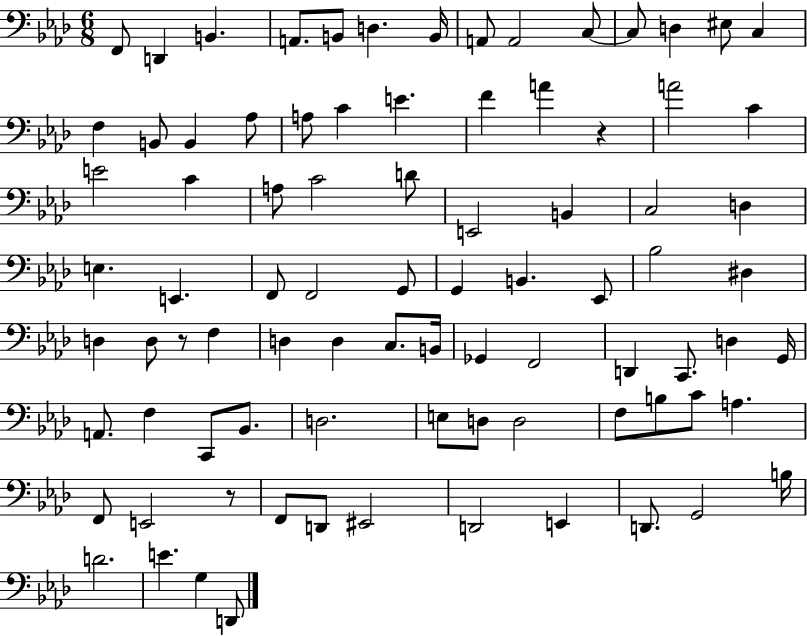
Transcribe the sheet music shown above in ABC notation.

X:1
T:
M:6/8
L:1/8
K:Ab clef=bass
F,, =D,,2 =B,,3 | =A,,3/2 =B,, =D,3 =B,,/2 | =A,, =A,,4 C,- | C, =D,2 ^E, C,2 |
F,2 =B,, =B,,2 A, | =A, C2 =E3 | F2 =A2 z2 | =A4 C2 |
=E4 C2 | =A, C4 =D | =E,,4 =B,,2 | C,4 =D,2 |
=E,3 =E,,3 | F,, F,,4 G,, | G,,2 =B,,3 E,, | B,4 ^D,2 |
=D,2 =D, z F,2 | =D,2 =D,2 C,3/2 =B,,/2 | _G,,2 F,,4 | =D,,2 C,,3/2 =D,2 G,,/2 |
=A,,3/2 F,2 C,, B,,3/2 | =D,6 | =E, =D, =D,4 | F, =B, C =A,3 |
F,, =E,,4 z | F,, =D,, ^E,,4 | =D,,4 =E,,2 | =D,,3/2 G,,4 =B,/2 |
=D6 | =E3 G,2 =D,, |]